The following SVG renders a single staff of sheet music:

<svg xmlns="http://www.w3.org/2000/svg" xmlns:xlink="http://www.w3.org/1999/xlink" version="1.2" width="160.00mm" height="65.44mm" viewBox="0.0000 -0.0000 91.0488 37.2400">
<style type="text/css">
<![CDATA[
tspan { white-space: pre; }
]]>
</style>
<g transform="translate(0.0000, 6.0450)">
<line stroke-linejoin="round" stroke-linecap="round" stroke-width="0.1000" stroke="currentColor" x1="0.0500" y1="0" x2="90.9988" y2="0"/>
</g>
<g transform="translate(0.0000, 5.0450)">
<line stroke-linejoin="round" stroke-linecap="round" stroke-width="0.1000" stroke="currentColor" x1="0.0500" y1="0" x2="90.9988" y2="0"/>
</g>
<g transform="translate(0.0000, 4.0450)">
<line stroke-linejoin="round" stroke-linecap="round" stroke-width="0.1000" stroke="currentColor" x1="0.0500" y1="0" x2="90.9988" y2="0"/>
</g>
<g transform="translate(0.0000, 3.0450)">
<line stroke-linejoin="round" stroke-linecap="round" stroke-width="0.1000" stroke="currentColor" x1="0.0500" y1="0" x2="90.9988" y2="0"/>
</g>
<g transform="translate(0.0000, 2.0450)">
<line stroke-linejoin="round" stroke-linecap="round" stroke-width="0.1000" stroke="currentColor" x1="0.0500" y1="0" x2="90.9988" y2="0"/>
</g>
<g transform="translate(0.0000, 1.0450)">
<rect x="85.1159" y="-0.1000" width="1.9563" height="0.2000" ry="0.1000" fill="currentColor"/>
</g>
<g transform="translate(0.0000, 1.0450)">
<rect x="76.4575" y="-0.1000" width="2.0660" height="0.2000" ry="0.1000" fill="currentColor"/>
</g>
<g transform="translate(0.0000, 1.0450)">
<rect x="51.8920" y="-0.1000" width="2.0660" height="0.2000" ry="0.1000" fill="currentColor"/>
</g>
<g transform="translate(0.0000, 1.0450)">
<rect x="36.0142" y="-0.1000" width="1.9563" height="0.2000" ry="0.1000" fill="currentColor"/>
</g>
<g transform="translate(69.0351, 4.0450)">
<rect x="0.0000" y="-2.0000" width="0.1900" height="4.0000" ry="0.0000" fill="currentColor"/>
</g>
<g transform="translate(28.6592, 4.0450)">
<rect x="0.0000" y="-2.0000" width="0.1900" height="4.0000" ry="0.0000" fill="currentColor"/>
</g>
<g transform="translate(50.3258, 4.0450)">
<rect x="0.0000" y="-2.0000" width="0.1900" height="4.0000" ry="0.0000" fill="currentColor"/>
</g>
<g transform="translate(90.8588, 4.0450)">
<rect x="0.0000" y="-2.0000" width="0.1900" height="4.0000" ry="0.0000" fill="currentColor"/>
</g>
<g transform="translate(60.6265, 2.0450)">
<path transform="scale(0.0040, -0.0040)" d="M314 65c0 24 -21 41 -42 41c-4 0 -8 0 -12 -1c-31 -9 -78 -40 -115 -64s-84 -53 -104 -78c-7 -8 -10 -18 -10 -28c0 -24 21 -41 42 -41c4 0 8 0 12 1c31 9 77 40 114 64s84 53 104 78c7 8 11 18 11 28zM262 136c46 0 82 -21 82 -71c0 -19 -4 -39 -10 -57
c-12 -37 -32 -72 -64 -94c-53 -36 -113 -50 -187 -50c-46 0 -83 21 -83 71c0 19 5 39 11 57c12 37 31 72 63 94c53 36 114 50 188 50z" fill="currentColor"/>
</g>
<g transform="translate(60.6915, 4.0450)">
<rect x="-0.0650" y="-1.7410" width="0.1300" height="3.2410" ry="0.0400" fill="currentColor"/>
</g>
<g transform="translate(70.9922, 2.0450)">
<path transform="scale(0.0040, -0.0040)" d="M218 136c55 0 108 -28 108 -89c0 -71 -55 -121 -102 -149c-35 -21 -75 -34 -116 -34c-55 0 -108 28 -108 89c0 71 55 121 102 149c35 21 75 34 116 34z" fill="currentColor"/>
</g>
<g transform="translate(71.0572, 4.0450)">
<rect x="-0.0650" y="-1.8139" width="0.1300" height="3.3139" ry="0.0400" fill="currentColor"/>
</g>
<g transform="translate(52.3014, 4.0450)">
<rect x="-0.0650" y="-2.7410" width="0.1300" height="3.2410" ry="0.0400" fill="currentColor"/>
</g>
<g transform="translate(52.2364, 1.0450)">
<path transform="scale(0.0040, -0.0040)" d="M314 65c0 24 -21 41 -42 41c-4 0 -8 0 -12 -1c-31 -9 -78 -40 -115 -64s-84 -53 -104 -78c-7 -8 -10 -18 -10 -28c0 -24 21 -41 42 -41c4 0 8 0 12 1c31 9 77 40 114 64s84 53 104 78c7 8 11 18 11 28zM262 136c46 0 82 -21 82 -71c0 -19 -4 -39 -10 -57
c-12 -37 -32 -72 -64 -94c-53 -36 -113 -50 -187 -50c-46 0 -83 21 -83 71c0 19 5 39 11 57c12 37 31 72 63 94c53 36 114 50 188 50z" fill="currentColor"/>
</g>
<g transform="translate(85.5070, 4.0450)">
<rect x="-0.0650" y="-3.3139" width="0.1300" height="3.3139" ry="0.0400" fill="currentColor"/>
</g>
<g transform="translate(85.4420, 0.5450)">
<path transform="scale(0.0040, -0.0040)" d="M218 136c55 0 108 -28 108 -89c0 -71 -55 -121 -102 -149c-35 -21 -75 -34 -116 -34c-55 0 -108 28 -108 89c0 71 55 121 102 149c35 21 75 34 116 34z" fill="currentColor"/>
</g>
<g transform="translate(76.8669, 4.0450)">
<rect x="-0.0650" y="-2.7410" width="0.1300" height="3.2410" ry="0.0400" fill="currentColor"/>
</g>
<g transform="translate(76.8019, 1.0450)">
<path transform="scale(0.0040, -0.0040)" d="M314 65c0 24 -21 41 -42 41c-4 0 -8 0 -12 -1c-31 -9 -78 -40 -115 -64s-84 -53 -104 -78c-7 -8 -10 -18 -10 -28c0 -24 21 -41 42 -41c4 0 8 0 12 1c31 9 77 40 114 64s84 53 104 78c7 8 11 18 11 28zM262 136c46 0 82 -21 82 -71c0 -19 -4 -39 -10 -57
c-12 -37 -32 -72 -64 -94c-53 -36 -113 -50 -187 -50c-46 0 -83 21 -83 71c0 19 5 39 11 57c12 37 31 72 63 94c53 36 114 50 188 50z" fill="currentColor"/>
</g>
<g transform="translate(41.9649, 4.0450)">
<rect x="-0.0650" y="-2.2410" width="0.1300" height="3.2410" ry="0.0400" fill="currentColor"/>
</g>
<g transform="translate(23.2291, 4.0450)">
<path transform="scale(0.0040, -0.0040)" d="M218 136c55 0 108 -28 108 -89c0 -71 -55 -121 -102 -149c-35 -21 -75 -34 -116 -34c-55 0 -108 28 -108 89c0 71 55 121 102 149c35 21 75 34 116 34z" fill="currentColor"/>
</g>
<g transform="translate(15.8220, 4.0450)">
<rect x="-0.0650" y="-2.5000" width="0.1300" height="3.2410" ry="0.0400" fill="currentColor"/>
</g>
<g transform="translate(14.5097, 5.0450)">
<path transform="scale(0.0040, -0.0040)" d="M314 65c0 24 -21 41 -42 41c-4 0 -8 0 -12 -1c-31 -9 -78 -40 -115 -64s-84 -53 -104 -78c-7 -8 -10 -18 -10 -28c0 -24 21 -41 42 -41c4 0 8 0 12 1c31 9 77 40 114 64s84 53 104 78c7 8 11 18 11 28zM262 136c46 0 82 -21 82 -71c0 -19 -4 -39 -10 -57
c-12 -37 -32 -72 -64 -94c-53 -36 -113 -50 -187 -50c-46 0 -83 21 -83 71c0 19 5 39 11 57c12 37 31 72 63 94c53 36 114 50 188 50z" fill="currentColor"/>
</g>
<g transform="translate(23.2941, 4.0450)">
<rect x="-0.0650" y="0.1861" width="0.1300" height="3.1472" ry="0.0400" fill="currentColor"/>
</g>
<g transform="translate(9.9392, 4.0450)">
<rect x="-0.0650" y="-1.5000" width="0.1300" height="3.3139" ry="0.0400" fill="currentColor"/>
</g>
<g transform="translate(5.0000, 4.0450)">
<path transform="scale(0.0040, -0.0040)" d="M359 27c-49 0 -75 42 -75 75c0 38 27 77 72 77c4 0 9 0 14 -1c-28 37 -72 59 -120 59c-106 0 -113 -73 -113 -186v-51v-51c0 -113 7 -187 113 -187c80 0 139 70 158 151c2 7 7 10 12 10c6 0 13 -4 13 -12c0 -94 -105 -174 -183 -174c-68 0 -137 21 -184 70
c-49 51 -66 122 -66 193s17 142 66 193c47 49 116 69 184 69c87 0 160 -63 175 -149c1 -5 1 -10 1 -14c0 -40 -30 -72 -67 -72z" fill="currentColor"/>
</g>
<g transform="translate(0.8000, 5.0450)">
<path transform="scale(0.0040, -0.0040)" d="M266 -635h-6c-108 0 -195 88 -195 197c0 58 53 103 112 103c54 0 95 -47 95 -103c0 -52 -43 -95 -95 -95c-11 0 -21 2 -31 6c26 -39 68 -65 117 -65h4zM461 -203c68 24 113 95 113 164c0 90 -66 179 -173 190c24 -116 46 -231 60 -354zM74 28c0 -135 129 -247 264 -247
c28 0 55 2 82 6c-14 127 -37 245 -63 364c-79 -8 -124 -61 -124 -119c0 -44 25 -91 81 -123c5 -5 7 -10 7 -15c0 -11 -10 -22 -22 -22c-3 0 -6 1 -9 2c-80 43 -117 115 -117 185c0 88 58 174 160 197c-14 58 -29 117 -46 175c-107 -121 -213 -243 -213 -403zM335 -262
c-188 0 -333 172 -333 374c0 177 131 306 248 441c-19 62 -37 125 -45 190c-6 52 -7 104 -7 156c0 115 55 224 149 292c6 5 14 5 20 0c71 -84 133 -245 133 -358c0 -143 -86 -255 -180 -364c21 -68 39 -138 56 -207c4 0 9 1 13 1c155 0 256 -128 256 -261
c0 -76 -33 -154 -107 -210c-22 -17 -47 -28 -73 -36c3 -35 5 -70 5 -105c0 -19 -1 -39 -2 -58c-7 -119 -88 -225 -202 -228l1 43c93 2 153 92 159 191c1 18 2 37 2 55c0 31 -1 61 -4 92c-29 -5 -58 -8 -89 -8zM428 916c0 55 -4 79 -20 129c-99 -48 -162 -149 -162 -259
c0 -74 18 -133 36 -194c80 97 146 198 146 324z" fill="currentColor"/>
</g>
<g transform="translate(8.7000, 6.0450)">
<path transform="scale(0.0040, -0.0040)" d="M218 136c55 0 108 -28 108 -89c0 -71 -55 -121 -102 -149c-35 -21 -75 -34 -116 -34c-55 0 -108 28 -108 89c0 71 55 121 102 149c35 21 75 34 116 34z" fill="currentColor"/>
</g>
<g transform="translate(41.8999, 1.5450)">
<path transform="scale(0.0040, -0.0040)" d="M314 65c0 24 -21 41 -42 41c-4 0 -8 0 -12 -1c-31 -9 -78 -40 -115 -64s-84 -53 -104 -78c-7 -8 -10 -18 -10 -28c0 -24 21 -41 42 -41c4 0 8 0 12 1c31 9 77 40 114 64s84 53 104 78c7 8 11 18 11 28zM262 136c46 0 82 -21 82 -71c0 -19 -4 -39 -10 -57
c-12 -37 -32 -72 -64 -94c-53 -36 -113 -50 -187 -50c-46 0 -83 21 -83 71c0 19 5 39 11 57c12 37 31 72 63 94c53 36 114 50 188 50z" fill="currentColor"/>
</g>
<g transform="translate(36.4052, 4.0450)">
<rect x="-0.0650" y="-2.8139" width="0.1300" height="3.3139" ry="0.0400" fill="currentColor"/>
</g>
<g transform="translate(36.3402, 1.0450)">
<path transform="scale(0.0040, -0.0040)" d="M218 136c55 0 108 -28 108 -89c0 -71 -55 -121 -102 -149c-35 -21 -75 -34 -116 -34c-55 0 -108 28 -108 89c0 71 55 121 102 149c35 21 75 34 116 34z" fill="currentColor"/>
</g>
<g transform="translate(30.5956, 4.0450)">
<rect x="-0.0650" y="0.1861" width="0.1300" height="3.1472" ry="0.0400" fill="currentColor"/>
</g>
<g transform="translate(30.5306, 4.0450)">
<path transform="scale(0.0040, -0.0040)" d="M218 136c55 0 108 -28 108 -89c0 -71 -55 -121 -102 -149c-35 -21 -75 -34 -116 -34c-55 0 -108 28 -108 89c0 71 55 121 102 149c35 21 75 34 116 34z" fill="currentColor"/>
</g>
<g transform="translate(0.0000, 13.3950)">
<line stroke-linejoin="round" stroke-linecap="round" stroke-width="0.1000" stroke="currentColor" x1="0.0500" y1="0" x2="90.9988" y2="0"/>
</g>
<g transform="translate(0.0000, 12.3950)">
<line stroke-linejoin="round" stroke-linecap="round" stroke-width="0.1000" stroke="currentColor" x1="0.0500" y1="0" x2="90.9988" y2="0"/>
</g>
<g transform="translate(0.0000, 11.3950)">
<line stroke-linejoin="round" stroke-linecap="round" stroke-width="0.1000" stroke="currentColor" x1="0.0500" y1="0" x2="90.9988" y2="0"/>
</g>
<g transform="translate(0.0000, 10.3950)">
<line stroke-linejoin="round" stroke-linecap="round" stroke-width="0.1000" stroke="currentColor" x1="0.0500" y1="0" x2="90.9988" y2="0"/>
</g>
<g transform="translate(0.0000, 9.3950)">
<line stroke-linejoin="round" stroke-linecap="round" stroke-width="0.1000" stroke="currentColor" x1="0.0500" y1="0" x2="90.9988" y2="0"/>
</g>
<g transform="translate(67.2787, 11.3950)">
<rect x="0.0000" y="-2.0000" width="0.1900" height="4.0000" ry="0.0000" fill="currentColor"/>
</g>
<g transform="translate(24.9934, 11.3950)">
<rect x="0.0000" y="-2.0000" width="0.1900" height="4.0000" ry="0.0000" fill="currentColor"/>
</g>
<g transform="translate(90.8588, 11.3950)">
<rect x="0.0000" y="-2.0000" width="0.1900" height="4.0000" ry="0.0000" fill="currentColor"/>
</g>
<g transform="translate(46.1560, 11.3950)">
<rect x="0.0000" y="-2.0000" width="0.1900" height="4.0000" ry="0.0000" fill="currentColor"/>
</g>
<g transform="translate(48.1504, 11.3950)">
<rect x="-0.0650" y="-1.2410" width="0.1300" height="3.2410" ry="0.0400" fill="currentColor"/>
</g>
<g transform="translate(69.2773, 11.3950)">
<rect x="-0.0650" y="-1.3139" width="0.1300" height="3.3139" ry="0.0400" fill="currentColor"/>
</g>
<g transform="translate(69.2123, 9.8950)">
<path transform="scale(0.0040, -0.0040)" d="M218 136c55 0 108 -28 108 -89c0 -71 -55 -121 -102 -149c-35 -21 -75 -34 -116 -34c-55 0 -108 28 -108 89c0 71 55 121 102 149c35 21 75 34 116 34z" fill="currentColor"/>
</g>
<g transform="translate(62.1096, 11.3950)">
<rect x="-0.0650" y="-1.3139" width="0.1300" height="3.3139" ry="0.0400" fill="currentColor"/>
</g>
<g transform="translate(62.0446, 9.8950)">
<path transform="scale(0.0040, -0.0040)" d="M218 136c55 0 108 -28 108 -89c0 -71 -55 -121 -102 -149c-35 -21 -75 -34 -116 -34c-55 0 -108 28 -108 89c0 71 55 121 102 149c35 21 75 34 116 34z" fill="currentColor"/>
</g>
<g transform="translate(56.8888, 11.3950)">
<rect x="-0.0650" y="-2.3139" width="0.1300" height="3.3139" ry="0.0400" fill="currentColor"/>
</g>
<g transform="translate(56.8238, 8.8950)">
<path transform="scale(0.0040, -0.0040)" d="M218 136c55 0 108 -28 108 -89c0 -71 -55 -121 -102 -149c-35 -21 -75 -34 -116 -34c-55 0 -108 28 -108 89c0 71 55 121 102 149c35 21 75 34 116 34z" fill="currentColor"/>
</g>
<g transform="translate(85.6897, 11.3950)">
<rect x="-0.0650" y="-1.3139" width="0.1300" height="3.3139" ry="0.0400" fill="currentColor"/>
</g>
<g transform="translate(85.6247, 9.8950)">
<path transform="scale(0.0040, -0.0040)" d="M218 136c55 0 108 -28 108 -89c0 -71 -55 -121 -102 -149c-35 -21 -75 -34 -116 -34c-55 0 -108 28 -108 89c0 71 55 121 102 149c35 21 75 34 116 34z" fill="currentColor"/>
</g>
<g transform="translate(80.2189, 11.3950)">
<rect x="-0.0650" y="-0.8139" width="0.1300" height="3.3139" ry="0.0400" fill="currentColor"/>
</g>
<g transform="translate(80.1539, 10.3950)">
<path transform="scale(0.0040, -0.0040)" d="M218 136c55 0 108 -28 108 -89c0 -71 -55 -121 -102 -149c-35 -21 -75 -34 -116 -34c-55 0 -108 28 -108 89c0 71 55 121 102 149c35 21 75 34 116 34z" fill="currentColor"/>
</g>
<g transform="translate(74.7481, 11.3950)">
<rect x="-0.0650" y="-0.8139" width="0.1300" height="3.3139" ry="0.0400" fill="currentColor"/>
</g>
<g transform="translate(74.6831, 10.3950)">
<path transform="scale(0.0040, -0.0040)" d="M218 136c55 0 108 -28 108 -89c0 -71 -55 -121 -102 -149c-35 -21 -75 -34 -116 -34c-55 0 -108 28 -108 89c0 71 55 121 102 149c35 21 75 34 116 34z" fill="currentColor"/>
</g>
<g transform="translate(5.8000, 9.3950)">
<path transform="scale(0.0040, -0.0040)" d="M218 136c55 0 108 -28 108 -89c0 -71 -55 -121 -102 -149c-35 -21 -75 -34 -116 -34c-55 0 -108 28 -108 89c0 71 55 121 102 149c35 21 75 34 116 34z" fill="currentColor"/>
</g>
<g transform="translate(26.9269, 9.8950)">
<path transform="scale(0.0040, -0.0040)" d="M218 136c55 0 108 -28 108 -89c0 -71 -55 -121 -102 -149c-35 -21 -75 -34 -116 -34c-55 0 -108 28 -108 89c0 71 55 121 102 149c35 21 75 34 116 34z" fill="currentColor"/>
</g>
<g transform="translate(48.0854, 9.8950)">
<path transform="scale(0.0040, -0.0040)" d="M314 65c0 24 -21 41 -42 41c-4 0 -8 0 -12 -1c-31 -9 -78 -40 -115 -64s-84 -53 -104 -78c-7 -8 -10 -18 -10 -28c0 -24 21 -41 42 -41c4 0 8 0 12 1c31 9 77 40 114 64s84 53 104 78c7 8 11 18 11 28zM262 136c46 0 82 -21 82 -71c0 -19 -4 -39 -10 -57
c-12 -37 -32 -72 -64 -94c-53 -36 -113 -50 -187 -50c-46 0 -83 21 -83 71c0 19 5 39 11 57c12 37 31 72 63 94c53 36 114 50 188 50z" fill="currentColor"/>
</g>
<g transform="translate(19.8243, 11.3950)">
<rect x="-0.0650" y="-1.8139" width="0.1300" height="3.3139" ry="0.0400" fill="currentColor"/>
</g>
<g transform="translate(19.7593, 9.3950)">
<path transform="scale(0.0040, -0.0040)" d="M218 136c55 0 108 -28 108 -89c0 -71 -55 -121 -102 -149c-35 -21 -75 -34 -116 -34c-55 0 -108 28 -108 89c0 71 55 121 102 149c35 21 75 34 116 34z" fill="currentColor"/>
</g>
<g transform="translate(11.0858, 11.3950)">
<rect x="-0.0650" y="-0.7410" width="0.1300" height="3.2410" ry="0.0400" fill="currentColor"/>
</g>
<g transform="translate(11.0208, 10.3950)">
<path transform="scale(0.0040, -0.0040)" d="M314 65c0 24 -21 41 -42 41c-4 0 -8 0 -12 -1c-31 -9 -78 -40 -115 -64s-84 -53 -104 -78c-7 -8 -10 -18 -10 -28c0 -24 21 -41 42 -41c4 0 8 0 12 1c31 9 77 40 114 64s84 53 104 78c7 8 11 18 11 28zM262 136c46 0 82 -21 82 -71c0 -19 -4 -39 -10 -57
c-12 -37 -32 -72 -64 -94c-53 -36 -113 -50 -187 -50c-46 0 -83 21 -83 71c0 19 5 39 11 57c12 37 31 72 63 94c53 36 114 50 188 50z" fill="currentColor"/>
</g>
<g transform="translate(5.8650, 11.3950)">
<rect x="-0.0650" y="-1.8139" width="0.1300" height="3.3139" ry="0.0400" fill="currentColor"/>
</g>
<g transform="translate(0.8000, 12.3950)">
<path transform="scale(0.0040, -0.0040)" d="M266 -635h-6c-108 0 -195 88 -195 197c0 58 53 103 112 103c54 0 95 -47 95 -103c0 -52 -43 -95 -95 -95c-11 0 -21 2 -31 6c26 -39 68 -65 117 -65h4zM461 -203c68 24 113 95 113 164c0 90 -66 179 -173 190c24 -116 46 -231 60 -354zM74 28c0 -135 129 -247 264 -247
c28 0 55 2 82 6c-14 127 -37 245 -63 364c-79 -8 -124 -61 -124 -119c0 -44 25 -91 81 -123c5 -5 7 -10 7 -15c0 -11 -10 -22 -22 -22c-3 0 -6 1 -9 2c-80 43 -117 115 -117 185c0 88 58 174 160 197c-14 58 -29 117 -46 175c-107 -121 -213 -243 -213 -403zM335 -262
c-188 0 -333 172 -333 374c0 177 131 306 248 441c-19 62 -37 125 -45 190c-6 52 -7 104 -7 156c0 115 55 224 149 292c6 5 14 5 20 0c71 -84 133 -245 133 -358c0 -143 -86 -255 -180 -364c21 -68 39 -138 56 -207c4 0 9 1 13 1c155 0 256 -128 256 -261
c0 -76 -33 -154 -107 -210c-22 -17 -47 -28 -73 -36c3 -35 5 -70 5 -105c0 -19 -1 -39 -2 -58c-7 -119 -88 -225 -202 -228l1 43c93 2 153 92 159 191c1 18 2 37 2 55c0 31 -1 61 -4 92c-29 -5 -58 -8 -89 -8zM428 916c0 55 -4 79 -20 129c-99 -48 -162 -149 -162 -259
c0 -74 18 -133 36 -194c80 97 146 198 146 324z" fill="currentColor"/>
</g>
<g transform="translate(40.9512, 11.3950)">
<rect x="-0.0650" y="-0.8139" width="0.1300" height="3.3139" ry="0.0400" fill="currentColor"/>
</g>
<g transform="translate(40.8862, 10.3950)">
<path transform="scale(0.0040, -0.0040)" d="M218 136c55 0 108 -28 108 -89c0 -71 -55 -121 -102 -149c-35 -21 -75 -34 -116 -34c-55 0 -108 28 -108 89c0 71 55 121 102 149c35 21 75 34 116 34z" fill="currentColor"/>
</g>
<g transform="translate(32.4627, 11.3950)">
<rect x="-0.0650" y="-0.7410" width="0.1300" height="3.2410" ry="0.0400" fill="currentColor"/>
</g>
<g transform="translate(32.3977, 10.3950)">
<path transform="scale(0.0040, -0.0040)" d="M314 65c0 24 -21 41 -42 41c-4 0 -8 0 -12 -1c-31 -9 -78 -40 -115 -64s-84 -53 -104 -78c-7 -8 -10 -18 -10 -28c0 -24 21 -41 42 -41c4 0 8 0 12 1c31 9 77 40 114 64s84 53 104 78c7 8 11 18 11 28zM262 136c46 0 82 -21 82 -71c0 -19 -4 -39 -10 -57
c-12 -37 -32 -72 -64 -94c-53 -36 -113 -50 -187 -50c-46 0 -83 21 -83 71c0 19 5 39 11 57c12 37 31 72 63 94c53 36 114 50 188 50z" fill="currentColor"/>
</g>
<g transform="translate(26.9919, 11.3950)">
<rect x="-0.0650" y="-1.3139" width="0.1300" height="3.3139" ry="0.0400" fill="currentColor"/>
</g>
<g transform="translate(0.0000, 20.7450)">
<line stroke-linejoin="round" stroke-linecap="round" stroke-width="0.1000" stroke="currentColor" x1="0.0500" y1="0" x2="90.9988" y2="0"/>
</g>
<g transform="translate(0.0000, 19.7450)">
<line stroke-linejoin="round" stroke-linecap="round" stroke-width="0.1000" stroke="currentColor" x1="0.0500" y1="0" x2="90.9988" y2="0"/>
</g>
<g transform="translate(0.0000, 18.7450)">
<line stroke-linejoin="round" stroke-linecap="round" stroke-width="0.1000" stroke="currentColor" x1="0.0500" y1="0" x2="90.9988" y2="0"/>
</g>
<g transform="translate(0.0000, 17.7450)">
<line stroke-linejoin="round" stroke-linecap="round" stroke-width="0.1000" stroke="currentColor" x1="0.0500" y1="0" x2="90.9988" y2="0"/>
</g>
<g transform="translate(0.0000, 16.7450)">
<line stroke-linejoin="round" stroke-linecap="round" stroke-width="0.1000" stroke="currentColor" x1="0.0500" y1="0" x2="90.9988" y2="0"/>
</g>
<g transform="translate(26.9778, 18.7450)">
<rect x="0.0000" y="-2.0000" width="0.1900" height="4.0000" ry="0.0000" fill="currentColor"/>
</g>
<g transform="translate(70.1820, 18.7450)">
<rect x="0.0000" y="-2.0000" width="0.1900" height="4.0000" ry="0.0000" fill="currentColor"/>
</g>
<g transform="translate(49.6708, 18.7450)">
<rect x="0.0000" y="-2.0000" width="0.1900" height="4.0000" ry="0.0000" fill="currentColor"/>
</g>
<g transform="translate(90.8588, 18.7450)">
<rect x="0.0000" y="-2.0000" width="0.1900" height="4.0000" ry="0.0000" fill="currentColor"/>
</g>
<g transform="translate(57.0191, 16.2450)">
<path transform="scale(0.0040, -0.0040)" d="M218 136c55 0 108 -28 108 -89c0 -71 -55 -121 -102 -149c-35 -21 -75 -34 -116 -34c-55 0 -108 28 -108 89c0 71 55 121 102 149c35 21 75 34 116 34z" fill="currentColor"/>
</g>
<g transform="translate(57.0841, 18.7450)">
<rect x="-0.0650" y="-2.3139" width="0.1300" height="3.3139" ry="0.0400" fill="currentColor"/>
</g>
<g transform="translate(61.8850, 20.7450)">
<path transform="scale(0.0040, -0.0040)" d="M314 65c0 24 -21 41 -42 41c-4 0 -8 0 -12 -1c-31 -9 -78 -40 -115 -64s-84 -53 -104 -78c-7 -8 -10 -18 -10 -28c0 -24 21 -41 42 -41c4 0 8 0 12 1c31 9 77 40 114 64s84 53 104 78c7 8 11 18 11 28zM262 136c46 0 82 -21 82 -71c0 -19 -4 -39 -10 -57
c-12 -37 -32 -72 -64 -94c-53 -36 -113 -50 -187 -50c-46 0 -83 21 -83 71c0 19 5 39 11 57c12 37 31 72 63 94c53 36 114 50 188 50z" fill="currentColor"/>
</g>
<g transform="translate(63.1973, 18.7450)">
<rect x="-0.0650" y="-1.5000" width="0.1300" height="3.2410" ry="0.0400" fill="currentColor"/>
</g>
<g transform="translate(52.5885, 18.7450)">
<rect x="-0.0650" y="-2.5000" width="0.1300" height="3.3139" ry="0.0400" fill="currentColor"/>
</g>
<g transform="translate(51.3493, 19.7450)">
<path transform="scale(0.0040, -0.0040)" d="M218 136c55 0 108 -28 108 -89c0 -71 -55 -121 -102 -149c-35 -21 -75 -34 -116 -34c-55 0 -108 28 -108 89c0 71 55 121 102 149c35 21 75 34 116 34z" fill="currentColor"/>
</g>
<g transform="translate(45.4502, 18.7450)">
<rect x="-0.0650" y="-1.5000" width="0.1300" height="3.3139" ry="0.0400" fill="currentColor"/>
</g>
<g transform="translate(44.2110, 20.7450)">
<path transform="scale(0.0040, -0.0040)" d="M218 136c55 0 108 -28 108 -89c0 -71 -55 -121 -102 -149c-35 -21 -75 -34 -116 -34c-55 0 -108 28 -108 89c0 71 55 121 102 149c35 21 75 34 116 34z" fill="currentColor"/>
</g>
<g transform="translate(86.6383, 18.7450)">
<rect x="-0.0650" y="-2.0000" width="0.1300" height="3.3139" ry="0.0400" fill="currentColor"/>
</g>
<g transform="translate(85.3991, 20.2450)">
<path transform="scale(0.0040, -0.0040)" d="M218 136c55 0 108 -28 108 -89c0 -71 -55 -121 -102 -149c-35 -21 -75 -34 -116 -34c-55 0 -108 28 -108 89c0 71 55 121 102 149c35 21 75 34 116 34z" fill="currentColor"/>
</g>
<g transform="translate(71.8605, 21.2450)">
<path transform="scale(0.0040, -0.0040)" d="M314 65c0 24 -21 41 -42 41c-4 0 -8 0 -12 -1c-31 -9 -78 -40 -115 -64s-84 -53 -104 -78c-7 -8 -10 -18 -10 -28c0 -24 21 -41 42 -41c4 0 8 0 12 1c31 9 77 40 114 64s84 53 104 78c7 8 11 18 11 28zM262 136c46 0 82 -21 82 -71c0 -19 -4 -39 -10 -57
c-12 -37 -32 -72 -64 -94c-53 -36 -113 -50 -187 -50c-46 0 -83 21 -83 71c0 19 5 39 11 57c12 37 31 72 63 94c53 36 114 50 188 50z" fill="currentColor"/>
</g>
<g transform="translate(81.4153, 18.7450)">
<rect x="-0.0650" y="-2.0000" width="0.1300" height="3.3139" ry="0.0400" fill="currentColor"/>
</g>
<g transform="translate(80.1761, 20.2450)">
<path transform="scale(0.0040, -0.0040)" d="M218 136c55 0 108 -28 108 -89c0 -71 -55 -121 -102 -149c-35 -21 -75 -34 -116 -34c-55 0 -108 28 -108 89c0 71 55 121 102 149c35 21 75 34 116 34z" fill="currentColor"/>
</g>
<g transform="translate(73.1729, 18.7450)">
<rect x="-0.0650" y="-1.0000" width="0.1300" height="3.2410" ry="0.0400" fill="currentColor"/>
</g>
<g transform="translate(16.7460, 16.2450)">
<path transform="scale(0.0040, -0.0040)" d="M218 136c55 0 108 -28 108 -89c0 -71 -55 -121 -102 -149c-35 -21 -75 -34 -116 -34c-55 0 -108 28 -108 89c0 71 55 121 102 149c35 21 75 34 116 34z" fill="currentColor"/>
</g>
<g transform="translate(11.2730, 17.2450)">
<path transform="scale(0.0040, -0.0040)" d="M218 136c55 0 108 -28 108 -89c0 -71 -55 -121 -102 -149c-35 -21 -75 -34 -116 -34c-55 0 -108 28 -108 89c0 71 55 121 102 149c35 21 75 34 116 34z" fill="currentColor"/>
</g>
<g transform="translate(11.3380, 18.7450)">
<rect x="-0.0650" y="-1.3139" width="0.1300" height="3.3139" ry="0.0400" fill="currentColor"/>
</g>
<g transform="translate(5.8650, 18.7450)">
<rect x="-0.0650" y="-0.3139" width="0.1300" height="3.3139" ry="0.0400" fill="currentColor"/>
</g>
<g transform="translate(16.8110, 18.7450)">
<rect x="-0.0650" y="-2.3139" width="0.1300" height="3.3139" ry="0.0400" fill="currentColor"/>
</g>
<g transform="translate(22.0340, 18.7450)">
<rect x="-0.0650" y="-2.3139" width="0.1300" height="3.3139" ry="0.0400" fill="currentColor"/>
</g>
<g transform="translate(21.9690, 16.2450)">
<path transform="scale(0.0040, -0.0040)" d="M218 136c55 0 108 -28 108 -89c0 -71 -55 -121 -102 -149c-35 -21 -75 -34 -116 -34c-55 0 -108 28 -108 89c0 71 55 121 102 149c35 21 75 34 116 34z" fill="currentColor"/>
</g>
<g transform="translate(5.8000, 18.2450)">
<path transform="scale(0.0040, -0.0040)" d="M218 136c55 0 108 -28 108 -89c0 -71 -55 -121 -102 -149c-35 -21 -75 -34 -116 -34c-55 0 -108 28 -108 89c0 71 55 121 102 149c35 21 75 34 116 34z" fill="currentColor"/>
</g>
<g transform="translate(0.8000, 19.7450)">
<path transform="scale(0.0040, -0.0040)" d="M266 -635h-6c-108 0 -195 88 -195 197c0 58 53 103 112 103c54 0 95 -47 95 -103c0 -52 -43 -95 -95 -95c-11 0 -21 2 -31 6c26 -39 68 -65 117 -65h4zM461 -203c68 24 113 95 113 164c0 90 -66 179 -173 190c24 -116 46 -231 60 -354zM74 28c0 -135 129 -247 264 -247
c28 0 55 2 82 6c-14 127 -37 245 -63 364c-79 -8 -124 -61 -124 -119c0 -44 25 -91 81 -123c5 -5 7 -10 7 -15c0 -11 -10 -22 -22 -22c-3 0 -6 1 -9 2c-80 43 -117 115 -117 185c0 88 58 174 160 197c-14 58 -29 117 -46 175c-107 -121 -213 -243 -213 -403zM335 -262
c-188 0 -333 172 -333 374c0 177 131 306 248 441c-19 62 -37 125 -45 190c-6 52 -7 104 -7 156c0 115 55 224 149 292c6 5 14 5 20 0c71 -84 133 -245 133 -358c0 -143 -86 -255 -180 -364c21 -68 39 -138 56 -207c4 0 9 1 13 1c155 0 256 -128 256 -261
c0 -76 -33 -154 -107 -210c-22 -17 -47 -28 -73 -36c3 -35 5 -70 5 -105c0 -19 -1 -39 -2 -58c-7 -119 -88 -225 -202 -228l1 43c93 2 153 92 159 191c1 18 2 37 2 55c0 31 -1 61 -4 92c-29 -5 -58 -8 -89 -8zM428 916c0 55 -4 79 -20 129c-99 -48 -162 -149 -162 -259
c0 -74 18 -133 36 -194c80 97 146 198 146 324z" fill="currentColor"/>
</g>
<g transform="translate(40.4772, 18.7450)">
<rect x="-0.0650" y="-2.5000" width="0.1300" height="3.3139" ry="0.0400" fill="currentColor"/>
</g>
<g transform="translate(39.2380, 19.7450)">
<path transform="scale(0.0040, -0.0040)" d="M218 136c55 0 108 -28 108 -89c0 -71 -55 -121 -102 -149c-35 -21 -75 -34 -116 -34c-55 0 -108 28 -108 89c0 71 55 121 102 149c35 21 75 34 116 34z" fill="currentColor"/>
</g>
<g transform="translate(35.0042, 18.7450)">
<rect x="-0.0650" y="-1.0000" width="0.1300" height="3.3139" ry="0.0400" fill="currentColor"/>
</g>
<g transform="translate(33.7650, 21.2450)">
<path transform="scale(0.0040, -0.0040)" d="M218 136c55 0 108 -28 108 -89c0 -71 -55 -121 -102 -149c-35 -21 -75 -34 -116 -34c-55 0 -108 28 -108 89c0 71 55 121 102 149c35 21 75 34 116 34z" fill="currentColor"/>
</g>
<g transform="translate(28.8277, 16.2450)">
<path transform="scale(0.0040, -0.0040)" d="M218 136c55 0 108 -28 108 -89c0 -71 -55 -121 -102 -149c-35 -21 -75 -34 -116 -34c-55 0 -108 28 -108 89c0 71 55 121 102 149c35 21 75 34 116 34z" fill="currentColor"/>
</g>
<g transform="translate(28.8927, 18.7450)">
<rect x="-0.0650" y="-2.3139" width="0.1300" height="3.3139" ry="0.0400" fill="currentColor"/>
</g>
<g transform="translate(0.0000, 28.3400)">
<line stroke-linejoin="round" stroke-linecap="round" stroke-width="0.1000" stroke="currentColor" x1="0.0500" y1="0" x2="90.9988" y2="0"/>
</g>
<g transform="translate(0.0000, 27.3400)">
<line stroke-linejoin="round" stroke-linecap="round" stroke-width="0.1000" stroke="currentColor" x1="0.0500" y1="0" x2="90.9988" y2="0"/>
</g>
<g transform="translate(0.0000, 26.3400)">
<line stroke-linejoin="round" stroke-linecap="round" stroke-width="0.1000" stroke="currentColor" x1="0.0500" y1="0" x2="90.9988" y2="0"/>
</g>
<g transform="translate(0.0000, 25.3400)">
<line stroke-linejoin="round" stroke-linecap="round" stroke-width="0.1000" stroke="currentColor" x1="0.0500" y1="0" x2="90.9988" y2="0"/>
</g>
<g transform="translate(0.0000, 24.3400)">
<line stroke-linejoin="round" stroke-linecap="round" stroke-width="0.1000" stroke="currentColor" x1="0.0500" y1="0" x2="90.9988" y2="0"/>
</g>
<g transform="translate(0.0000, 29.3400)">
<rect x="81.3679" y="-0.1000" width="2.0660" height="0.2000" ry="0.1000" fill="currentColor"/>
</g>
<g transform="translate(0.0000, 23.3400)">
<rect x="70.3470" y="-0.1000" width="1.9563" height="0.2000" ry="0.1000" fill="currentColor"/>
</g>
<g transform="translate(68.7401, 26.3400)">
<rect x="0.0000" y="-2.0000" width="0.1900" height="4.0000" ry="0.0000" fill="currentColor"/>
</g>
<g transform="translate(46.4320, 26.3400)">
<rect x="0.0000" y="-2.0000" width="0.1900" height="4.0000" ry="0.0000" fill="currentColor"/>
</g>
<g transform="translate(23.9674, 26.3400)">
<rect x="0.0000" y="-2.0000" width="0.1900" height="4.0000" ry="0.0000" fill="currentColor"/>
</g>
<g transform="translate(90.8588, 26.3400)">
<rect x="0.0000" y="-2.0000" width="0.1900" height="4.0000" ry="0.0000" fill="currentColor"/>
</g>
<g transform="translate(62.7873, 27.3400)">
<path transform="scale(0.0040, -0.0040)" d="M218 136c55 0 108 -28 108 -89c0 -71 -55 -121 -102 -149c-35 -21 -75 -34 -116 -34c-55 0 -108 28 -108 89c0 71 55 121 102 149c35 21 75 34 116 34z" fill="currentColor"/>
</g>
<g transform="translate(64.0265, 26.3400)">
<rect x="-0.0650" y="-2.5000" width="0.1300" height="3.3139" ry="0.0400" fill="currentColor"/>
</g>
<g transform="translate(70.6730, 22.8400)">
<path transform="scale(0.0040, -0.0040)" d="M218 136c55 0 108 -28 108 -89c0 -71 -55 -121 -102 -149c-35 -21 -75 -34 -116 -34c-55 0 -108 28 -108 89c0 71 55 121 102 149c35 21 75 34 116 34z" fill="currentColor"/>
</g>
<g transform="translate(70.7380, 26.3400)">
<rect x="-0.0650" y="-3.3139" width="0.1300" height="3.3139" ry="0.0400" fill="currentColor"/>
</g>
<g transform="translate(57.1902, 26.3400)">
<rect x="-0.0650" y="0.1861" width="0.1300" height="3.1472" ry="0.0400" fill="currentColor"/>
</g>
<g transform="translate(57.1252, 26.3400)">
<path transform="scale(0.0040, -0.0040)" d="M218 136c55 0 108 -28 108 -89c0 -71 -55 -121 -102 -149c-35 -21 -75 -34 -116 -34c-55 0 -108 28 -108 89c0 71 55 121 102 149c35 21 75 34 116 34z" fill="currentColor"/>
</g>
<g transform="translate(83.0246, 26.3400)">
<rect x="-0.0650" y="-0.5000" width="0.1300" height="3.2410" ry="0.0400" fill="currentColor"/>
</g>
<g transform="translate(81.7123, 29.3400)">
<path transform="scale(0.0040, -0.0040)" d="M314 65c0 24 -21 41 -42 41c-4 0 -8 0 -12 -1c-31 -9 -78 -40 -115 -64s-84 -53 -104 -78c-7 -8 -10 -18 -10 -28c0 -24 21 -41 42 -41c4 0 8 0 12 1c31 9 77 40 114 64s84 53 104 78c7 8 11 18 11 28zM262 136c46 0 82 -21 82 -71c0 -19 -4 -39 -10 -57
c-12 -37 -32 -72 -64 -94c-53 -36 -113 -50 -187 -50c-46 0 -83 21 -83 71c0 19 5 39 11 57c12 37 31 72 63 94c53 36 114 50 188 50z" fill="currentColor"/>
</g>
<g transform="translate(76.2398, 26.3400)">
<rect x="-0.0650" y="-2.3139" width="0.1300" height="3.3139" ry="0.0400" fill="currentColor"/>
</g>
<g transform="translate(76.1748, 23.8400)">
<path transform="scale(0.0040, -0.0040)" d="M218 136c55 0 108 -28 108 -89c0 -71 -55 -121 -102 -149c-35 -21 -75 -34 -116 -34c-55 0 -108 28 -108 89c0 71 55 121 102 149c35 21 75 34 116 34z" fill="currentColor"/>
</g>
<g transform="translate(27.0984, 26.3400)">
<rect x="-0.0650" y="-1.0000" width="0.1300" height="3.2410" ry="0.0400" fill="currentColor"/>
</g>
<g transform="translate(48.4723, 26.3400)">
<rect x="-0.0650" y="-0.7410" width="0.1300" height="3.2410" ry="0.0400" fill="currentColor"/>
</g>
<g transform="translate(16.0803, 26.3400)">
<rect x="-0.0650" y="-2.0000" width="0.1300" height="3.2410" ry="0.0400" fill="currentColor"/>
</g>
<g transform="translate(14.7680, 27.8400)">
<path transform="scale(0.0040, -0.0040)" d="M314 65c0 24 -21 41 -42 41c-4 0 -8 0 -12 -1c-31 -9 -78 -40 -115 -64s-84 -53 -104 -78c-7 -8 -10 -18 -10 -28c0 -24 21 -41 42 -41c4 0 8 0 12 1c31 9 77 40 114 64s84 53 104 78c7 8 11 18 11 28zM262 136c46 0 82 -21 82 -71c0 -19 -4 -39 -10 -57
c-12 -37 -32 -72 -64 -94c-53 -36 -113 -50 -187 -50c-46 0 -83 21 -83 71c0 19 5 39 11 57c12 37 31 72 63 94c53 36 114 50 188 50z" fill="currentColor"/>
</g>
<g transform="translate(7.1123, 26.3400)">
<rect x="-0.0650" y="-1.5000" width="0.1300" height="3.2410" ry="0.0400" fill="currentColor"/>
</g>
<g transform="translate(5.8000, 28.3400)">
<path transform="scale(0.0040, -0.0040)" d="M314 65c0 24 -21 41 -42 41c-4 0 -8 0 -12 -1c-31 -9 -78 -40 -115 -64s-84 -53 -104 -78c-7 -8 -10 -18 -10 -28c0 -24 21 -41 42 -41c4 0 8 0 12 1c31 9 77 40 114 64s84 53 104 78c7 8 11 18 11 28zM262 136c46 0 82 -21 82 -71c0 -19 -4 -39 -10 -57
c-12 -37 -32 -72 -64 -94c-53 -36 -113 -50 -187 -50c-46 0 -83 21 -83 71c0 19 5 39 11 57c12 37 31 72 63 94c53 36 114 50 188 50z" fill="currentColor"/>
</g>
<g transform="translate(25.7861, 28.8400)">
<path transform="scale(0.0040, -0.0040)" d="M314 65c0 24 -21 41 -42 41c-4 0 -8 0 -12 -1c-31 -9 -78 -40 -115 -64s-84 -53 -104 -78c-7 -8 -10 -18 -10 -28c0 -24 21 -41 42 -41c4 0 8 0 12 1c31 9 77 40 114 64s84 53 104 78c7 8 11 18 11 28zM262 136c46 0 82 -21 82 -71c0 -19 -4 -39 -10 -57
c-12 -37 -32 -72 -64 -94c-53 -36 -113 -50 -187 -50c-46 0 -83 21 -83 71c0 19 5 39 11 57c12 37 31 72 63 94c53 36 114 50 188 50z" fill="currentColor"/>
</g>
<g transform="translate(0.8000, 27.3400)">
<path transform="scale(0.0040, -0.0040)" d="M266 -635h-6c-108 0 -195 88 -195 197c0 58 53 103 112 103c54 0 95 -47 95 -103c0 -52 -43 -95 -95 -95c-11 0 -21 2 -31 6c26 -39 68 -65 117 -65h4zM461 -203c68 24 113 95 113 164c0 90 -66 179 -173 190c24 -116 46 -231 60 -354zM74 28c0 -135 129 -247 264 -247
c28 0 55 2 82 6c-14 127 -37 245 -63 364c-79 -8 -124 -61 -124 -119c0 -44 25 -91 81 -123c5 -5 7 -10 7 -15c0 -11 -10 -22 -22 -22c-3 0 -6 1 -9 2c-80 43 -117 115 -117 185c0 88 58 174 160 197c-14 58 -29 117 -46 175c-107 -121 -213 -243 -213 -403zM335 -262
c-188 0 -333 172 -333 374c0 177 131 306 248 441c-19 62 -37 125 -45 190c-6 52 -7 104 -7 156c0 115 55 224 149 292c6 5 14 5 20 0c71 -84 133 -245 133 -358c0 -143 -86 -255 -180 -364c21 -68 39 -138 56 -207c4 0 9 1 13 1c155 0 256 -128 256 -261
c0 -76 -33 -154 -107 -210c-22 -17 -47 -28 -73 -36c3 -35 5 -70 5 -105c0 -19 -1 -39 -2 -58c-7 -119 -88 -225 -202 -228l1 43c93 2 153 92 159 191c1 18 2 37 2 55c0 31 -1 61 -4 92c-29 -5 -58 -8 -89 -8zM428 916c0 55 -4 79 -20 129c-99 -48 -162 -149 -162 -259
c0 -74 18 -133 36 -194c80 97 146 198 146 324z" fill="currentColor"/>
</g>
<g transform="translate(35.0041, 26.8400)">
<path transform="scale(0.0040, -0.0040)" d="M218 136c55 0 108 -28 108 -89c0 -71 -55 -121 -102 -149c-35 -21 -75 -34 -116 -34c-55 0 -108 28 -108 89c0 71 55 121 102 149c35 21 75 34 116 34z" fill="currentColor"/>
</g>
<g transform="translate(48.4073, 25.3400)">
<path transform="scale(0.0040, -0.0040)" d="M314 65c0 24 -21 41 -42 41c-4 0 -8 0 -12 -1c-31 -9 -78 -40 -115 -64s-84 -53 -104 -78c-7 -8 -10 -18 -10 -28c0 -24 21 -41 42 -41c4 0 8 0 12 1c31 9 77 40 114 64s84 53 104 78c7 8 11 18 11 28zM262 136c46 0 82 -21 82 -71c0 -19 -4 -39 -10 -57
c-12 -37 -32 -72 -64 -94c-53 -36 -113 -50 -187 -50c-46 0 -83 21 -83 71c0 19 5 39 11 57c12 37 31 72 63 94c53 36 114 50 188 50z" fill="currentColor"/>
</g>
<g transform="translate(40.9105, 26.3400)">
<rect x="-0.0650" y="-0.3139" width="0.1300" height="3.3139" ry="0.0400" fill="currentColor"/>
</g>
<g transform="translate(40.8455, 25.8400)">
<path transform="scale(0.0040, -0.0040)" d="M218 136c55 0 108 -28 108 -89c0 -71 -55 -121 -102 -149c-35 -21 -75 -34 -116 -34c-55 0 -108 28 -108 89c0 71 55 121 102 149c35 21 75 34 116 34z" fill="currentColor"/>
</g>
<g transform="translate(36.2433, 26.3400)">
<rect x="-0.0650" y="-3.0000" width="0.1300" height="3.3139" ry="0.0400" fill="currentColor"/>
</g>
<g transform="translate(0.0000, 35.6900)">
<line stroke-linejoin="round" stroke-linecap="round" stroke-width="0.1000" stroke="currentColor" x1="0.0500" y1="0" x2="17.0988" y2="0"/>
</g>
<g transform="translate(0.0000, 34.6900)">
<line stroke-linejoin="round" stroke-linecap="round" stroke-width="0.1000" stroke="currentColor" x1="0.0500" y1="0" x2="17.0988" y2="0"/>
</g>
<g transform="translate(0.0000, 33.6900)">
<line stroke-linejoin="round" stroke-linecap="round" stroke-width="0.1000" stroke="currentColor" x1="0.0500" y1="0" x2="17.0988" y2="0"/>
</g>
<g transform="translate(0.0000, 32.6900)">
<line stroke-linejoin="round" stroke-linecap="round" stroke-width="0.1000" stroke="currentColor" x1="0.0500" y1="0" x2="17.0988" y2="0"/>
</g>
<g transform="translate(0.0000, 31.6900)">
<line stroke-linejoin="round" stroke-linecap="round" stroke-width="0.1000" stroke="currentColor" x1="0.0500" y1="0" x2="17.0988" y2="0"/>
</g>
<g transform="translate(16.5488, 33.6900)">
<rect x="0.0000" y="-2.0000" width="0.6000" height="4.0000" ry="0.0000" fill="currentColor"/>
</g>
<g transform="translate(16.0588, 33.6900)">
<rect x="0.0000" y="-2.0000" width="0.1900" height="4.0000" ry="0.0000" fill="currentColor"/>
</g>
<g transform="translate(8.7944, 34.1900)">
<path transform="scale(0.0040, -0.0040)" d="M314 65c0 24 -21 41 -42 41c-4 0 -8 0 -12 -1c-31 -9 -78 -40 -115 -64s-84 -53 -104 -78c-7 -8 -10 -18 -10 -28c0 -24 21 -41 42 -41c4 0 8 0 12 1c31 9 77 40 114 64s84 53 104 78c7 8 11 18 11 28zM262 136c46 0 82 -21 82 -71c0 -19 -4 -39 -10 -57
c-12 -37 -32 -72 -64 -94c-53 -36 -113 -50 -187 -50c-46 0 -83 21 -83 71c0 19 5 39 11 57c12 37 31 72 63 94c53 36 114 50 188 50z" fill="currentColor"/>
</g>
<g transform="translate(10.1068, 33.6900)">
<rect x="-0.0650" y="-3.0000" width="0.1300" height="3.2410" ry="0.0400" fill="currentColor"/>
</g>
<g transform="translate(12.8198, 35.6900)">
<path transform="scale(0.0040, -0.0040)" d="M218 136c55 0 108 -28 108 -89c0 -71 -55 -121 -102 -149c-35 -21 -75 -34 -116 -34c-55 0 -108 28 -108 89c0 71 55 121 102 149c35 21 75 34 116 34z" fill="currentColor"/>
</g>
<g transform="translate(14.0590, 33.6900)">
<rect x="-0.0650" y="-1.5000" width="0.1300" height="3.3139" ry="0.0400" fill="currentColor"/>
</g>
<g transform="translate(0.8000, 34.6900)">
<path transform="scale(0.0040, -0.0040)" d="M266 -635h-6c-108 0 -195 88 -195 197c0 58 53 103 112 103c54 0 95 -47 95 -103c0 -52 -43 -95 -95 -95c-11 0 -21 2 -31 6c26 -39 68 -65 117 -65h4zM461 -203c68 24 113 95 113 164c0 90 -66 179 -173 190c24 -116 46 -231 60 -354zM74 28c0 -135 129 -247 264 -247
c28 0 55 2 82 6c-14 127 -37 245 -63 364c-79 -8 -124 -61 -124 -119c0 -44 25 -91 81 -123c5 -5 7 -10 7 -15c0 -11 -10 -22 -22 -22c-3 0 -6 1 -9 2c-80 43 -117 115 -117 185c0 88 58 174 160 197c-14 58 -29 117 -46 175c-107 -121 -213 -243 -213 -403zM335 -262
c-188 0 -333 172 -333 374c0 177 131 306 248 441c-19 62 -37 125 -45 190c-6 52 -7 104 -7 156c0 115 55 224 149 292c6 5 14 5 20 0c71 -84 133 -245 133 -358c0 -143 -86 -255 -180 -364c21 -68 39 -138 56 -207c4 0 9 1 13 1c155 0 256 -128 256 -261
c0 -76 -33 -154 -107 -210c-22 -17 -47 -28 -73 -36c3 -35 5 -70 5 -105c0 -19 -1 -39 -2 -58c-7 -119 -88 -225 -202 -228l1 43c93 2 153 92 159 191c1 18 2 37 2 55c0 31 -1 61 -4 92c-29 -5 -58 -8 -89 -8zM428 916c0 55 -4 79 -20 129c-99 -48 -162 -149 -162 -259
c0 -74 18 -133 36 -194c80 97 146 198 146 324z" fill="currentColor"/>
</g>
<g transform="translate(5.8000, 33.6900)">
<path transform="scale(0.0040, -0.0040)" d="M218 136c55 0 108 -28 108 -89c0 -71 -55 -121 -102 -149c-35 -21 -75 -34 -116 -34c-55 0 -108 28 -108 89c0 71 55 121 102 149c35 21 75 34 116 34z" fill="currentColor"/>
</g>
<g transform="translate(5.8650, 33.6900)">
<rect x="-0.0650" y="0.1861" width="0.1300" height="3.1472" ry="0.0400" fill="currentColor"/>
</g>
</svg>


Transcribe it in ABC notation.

X:1
T:
M:C
L:1/8
K:C
E2 G4 B2 | B2 a2 g4 | a4 f4 | f2 a4 b2 |
f2 d4 f2 | e2 d4 d2 | e4 g2 e2 | e2 d2 d2 e2 |
c2 e2 g2 g2 | g2 D2 G2 E2 | G2 g2 E4 | D4 F2 F2 |
E4 F4 | D4 A2 c2 | d4 B2 G2 | b2 g2 C4 |
B2 A4 E2 |]